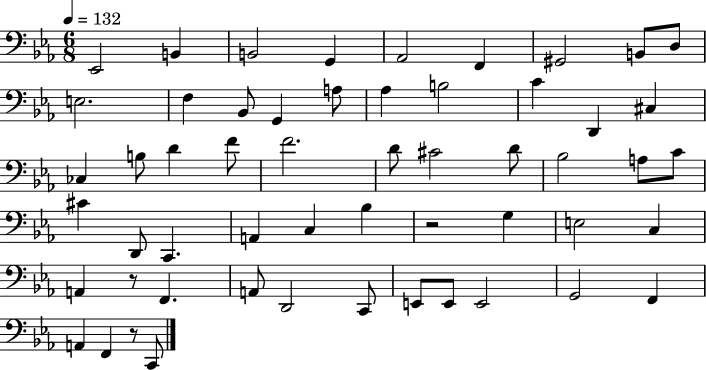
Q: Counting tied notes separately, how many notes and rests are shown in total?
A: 55